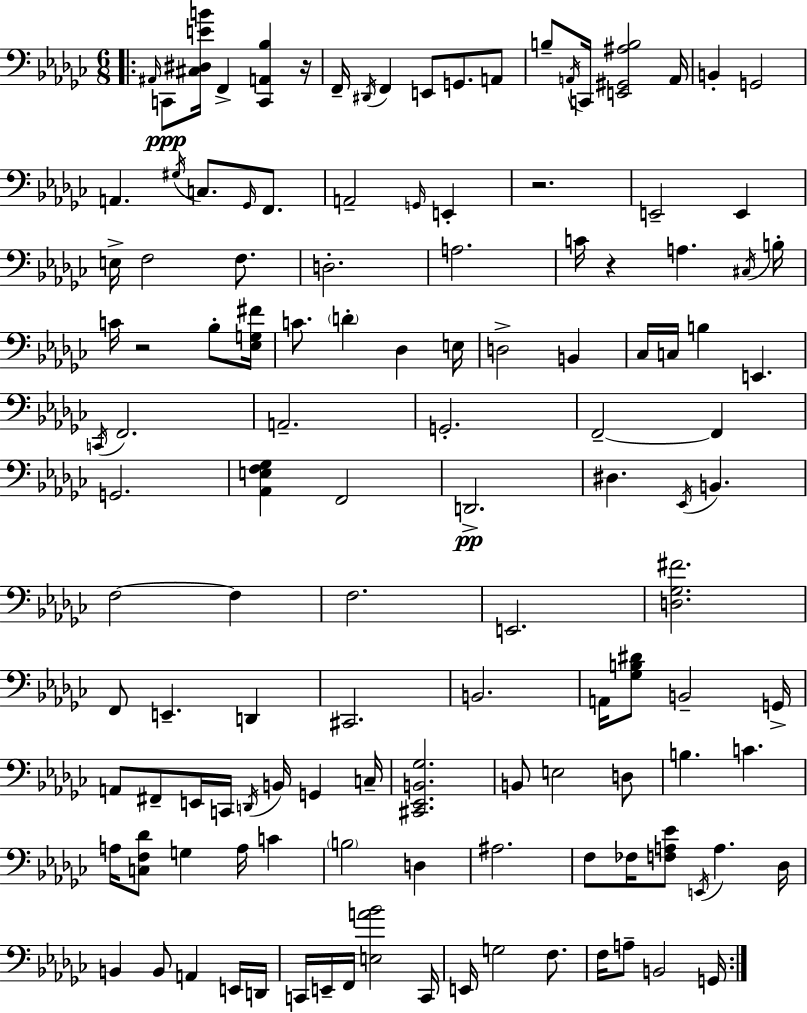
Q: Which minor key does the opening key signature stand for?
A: Eb minor